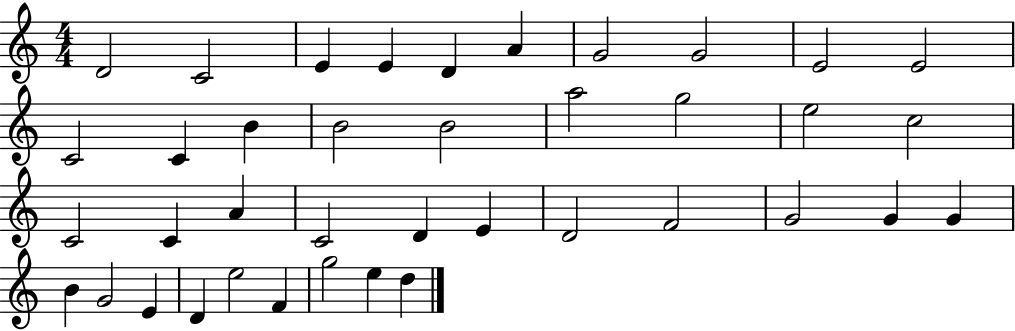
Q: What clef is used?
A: treble